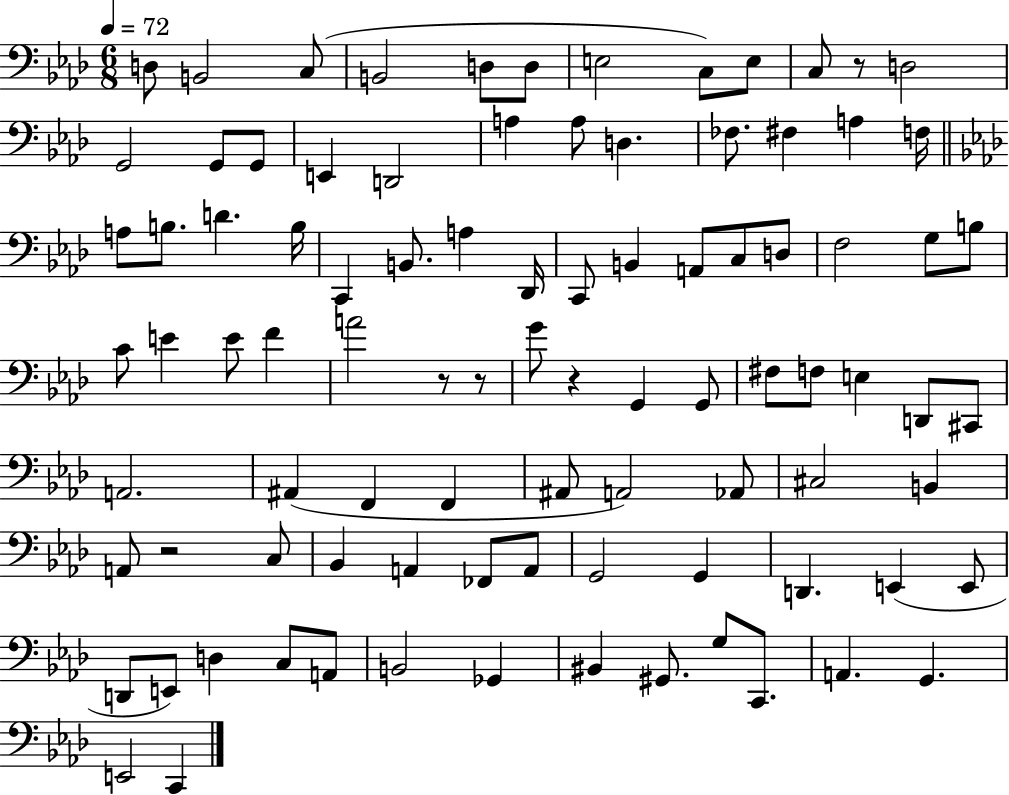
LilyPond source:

{
  \clef bass
  \numericTimeSignature
  \time 6/8
  \key aes \major
  \tempo 4 = 72
  d8 b,2 c8( | b,2 d8 d8 | e2 c8) e8 | c8 r8 d2 | \break g,2 g,8 g,8 | e,4 d,2 | a4 a8 d4. | fes8. fis4 a4 f16 | \break \bar "||" \break \key f \minor a8 b8. d'4. b16 | c,4 b,8. a4 des,16 | c,8 b,4 a,8 c8 d8 | f2 g8 b8 | \break c'8 e'4 e'8 f'4 | a'2 r8 r8 | g'8 r4 g,4 g,8 | fis8 f8 e4 d,8 cis,8 | \break a,2. | ais,4( f,4 f,4 | ais,8 a,2) aes,8 | cis2 b,4 | \break a,8 r2 c8 | bes,4 a,4 fes,8 a,8 | g,2 g,4 | d,4. e,4( e,8 | \break d,8 e,8) d4 c8 a,8 | b,2 ges,4 | bis,4 gis,8. g8 c,8. | a,4. g,4. | \break e,2 c,4 | \bar "|."
}